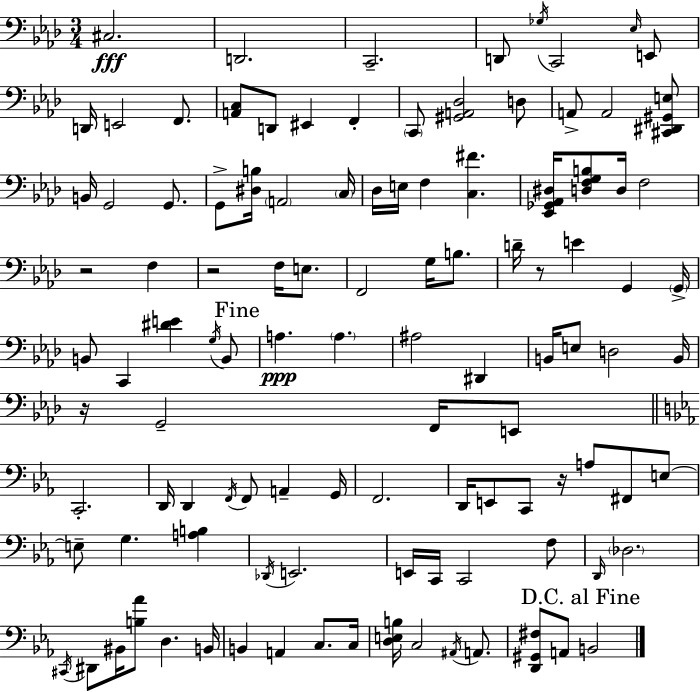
{
  \clef bass
  \numericTimeSignature
  \time 3/4
  \key f \minor
  cis2.\fff | d,2. | c,2.-- | d,8 \acciaccatura { ges16 } c,2 \grace { ees16 } e,8 | \break d,16 e,2 f,8. | <a, c>8 d,8 eis,4 f,4-. | \parenthesize c,8 <gis, a, des>2 d8 | a,8-> a,2 <cis, dis, gis, e>8 | \break b,16 g,2 g,8. | g,8-> <dis b>16 \parenthesize a,2 \parenthesize c16 | des16 e16 f4 <c fis'>4. | <ees, ges, aes, dis>16 <d f g b>8 d16 f2 | \break r2 f4 | r2 f16 e8. | f,2 g16 b8. | d'16-- r8 e'4 g,4 \parenthesize g,16-> | \break b,8 c,4 <dis' e'>4 \acciaccatura { g16 } b,8 | \once \override Score.RehearsalMark.break-visibility = #begin-of-line-invisible \once \override Score.RehearsalMark.self-alignment-X = #RIGHT \mark "Fine" a4.\ppp \parenthesize a4. | ais2 dis,4 | b,16 e8 d2 b,16 | \break r16 g,2-- f,16 e,8 | \bar "||" \break \key c \minor c,2.-. | d,16 d,4 \acciaccatura { f,16 } f,8 a,4-- g,16 | f,2. | d,16 e,8 c,8 r16 a8 fis,8 e8~ | \break e8-- g4. <a b>4 | \acciaccatura { des,16 } e,2. | e,16 c,16 c,2 f8 | \grace { d,16 } \parenthesize des2. | \break \acciaccatura { cis,16 } dis,8 bis,16 <b aes'>8 d4. b,16 | b,4 a,4 c8. c16 | <d e b>16 c2 \acciaccatura { ais,16 } a,8. | <d, gis, fis>8 a,8 b,2 | \break \once \override Score.RehearsalMark.break-visibility = #begin-of-line-invisible \once \override Score.RehearsalMark.self-alignment-X = #RIGHT \mark "D.C. al Fine" \bar "|."
}